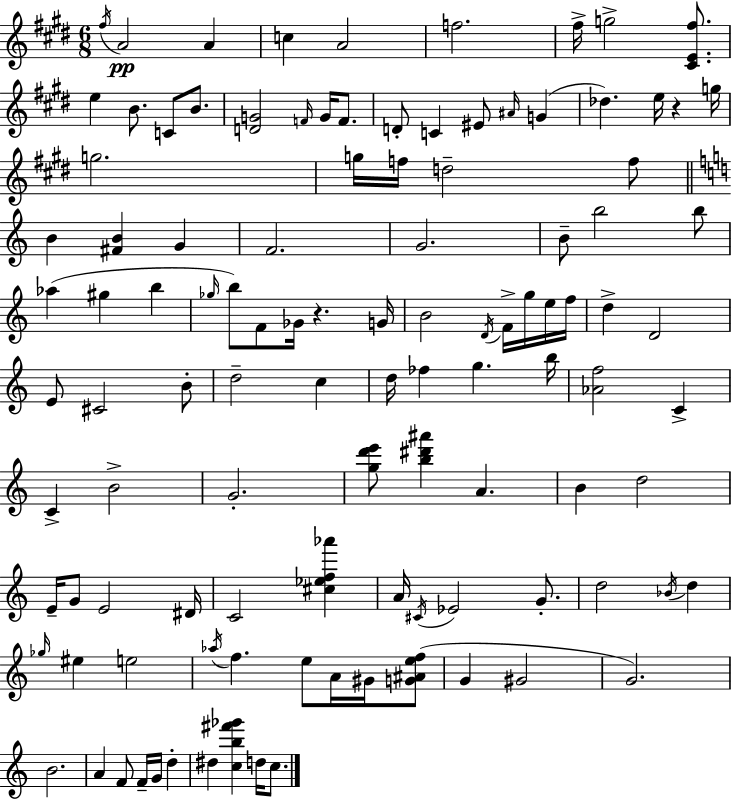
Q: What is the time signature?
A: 6/8